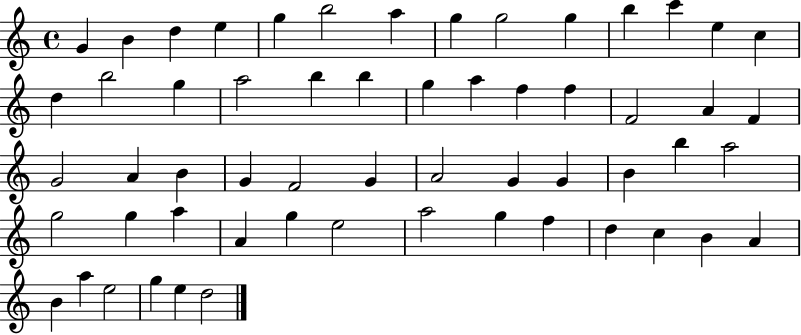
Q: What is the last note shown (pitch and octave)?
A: D5